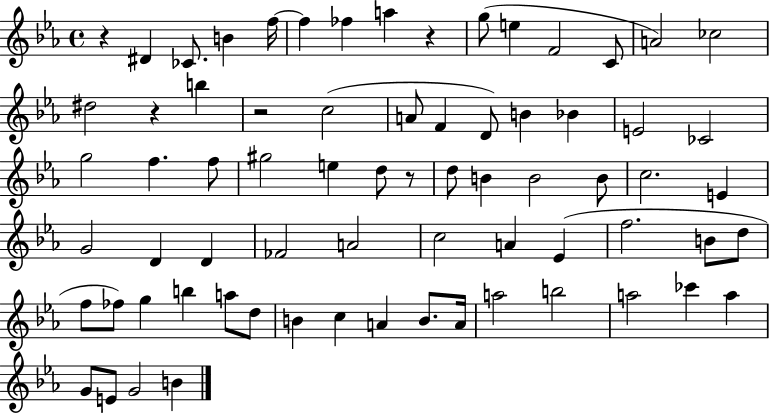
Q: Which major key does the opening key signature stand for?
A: Eb major